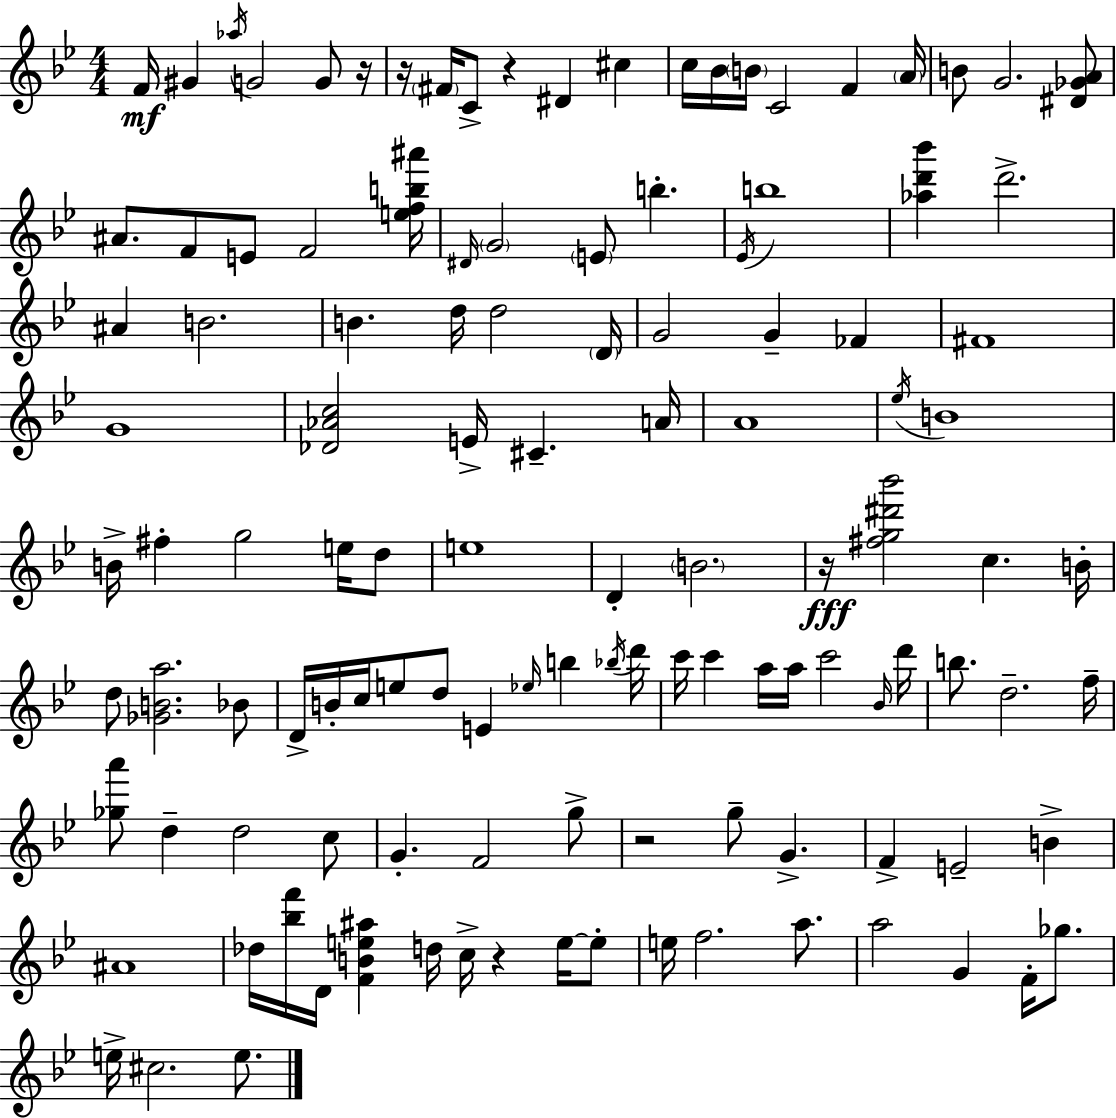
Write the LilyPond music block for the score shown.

{
  \clef treble
  \numericTimeSignature
  \time 4/4
  \key bes \major
  f'16\mf gis'4 \acciaccatura { aes''16 } g'2 g'8 r16 | r16 \parenthesize fis'16 c'8-> r4 dis'4 cis''4 | c''16 bes'16 \parenthesize b'16 c'2 f'4 \parenthesize a'16 | b'8 g'2. <dis' ges' a'>8 | \break ais'8. f'8 e'8 f'2 <e'' f'' b'' ais'''>16 | \grace { dis'16 } \parenthesize g'2 \parenthesize e'8 b''4.-. | \acciaccatura { ees'16 } b''1 | <aes'' d''' bes'''>4 d'''2.-> | \break ais'4 b'2. | b'4. d''16 d''2 \parenthesize d'16 | g'2 g'4-- fes'4 | fis'1 | \break g'1 | <des' aes' c''>2 e'16-> cis'4.-- a'16 | a'1 | \acciaccatura { ees''16 } b'1 | \break b'16-> fis''4-. g''2 e''16 d''8 | e''1 | d'4-. \parenthesize b'2. | r16\fff <fis'' g'' dis''' bes'''>2 c''4. b'16-. | \break d''8 <ges' b' a''>2. bes'8 | d'16-> b'16-. c''16 e''8 d''8 e'4 \grace { ees''16 } b''4 \acciaccatura { bes''16 } d'''16 | c'''16 c'''4 a''16 a''16 c'''2 \grace { bes'16 } d'''16 | b''8. d''2.-- f''16-- | \break <ges'' a'''>8 d''4-- d''2 c''8 | g'4.-. f'2 g''8-> | r2 g''8-- g'4.-> | f'4-> e'2-- b'4-> | \break ais'1 | des''16 <bes'' f'''>16 d'16 <f' b' e'' ais''>4 d''16 c''16-> r4 e''16~ e''8-. | e''16 f''2. a''8. | a''2 g'4 f'16-. ges''8. | \break e''16-> cis''2. e''8. | \bar "|."
}